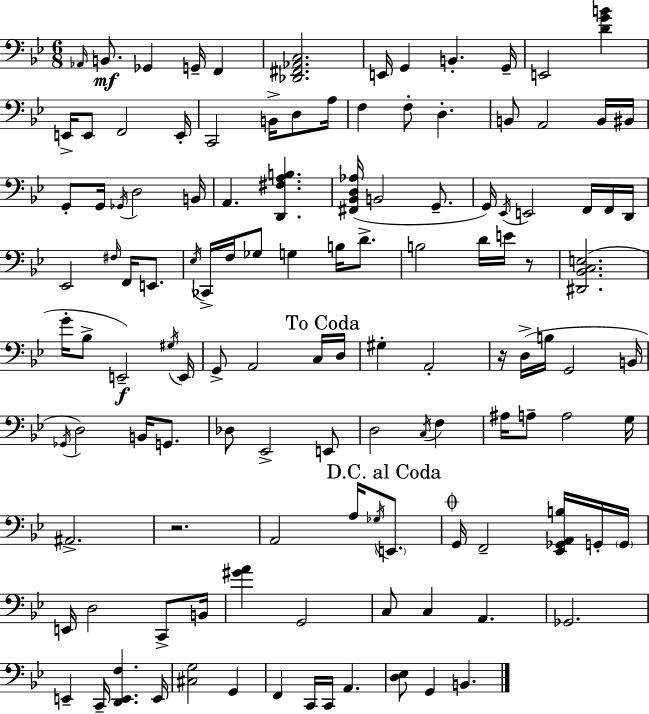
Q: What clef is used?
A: bass